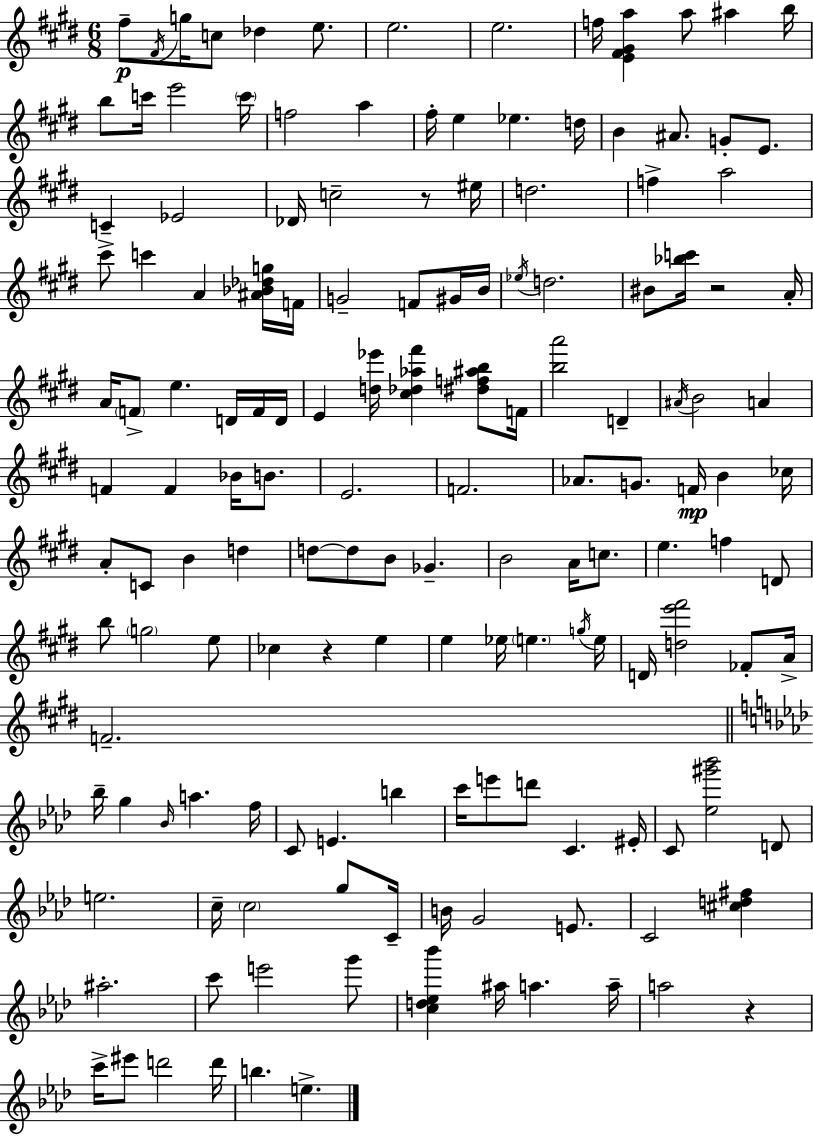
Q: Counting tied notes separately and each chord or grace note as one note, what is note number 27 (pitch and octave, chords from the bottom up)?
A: E4